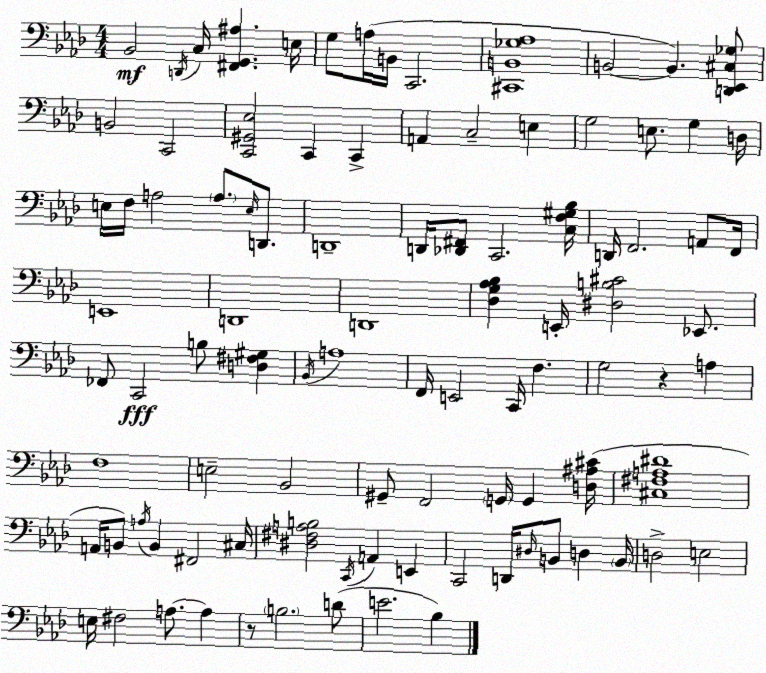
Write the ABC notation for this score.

X:1
T:
M:4/4
L:1/8
K:Fm clef=bass
!mf!B,,4 {/=D,,/2} C,/2 [^F,,G,,^A,]3 =E,/2 | G, (=A,/2 =B,,/2 C,,6 | [^C,,=B,,_G,A,]8 | =B,,4- =B,,3) [=D,,E,,^C,_G,] |
=B,,4 C,,4 | [C,,^G,,E,]4 C,,2 !accent!C,,2 | =A,,2 !tenuto!C,4 =E,2 | G,4 =E,3/2 G,2 =D,/2 |
=E,/2 F,/2 =A,4 =A,3/2 {=E,/2} =D,,3/2 | !tenuto!=D,,8 | =D,,/2 [_D,,^F,,] C,,6 [C,=F,^G,B,]/2 | =D,,/2 F,,6 =A,, F,,/2 |
=E,,8 | =D,,8 | =D,,8 | [D,G,A,B,]2 .=E,,/2 [^D,=B,^C]4 _E,,3/2 |
_F,, !fff!C,,4 =B, [=D,^F,^G,]2 | {/B,,/2} =A,8 | F,,/2 =E,,4 C,,/2 F,3 | G,4 z2 =A,2 |
F,8 | !tenuto!=E,4 B,,4 | !tenuto!^G,, F,,4 =G,,/2 =G,,2 ([=D,^A,^C]/2 | [^C,^F,=A,^D]8 |
=A,,/2 =B,,) {/=A,/2} =B,,2 ^F,,4 ^C,/2 | [^D,^F,=A,=B,]4 {/C,,/2} =A,,2 =E,,2 | C,,4 =D,,/2 {^D,/2} =B,, =D,2 =B,,/2 | !accent!=D,4 =E,4 |
=E,/2 ^F,4 =A,3/2- =A,2 | z =B,6 (=D | =E6 B,2) |]